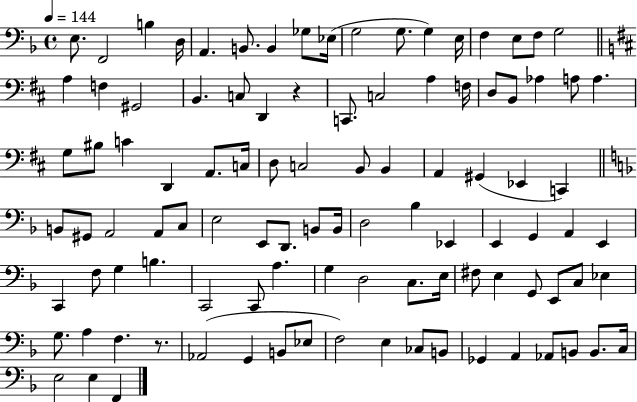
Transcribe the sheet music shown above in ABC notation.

X:1
T:
M:C
L:1/8
Q:1/4=144
K:F clef=bass
E,3/2 F,,4 =B,2 D,/2 | A,,3 =B,,3/2 =B,,2 _G, (_E,/2 | G,4 G,3/2 G,2) E,/2 | F,2 E, F, G,4 ||
K:Bm clef=bass
A,2 =F,2 ^G,,4 | B,,3 =C, D,,2 z2 | =C,,3/2 =C,4 A,2 =F,/2 | D, B,, _A,2 =A, =A,3 |
G, ^B, =C2 D,,2 A,,3/2 =C,/2 | D, =C,4 B,, B,,2 | A,,2 (^G,,2 _E,,2 =C,,2) ||
K:F clef=bass
=B,, ^G,, A,,4 A,, C, | E,4 E,, D,,3/2 =B,, =B,,/2 | D,4 B,2 _E,,2 | E,,2 G,,2 A,,2 E,,2 |
C,,2 F, G,2 =B,3 | C,,4 C,, A,3 | G,2 D,4 C,3/2 E,/2 | ^F, E,2 G,, E,, C, _E,2 |
G,3/2 A,2 F,3 z3/2 | (_A,,4 G,,2 =B,, _E, | F,4) E,2 _C, =B,, | _G,,2 A,,2 _A,, =B,, =B,,3/2 C,/2 |
E,4 E,2 F,,2 |]